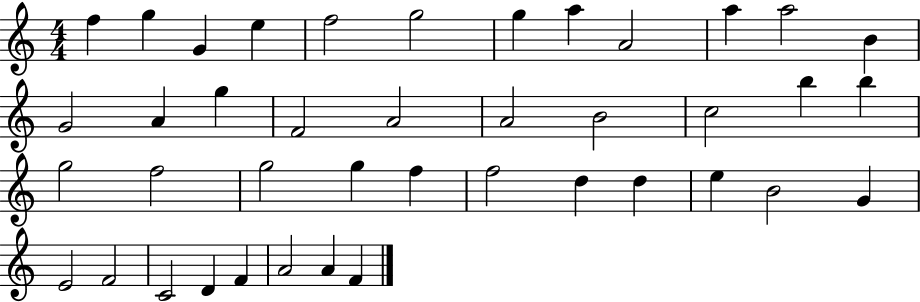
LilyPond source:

{
  \clef treble
  \numericTimeSignature
  \time 4/4
  \key c \major
  f''4 g''4 g'4 e''4 | f''2 g''2 | g''4 a''4 a'2 | a''4 a''2 b'4 | \break g'2 a'4 g''4 | f'2 a'2 | a'2 b'2 | c''2 b''4 b''4 | \break g''2 f''2 | g''2 g''4 f''4 | f''2 d''4 d''4 | e''4 b'2 g'4 | \break e'2 f'2 | c'2 d'4 f'4 | a'2 a'4 f'4 | \bar "|."
}